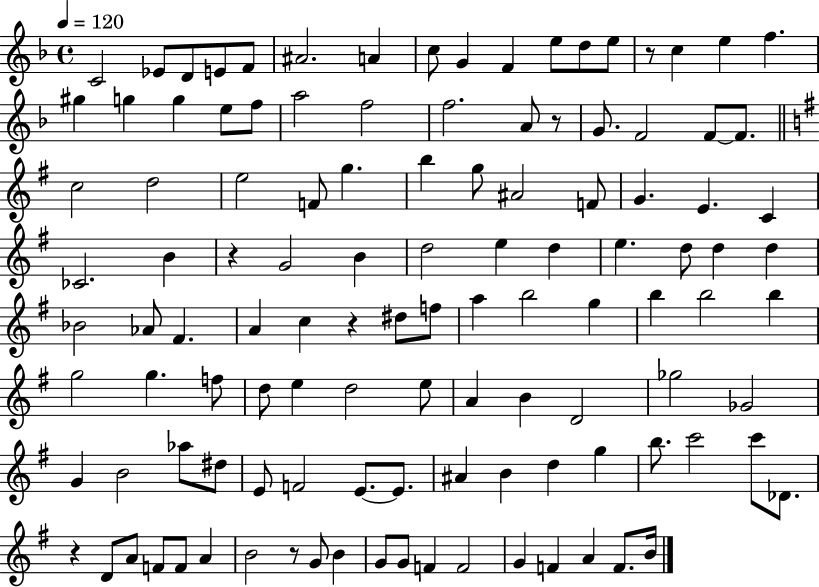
{
  \clef treble
  \time 4/4
  \defaultTimeSignature
  \key f \major
  \tempo 4 = 120
  c'2 ees'8 d'8 e'8 f'8 | ais'2. a'4 | c''8 g'4 f'4 e''8 d''8 e''8 | r8 c''4 e''4 f''4. | \break gis''4 g''4 g''4 e''8 f''8 | a''2 f''2 | f''2. a'8 r8 | g'8. f'2 f'8~ f'8. | \break \bar "||" \break \key e \minor c''2 d''2 | e''2 f'8 g''4. | b''4 g''8 ais'2 f'8 | g'4. e'4. c'4 | \break ces'2. b'4 | r4 g'2 b'4 | d''2 e''4 d''4 | e''4. d''8 d''4 d''4 | \break bes'2 aes'8 fis'4. | a'4 c''4 r4 dis''8 f''8 | a''4 b''2 g''4 | b''4 b''2 b''4 | \break g''2 g''4. f''8 | d''8 e''4 d''2 e''8 | a'4 b'4 d'2 | ges''2 ges'2 | \break g'4 b'2 aes''8 dis''8 | e'8 f'2 e'8.~ e'8. | ais'4 b'4 d''4 g''4 | b''8. c'''2 c'''8 des'8. | \break r4 d'8 a'8 f'8 f'8 a'4 | b'2 r8 g'8 b'4 | g'8 g'8 f'4 f'2 | g'4 f'4 a'4 f'8. b'16 | \break \bar "|."
}